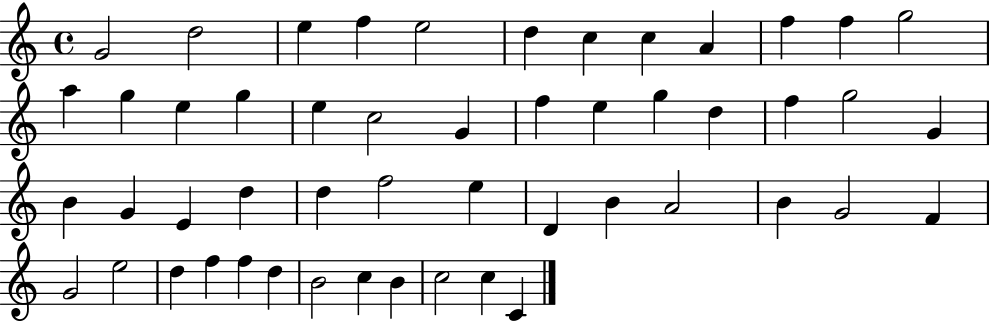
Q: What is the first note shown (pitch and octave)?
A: G4